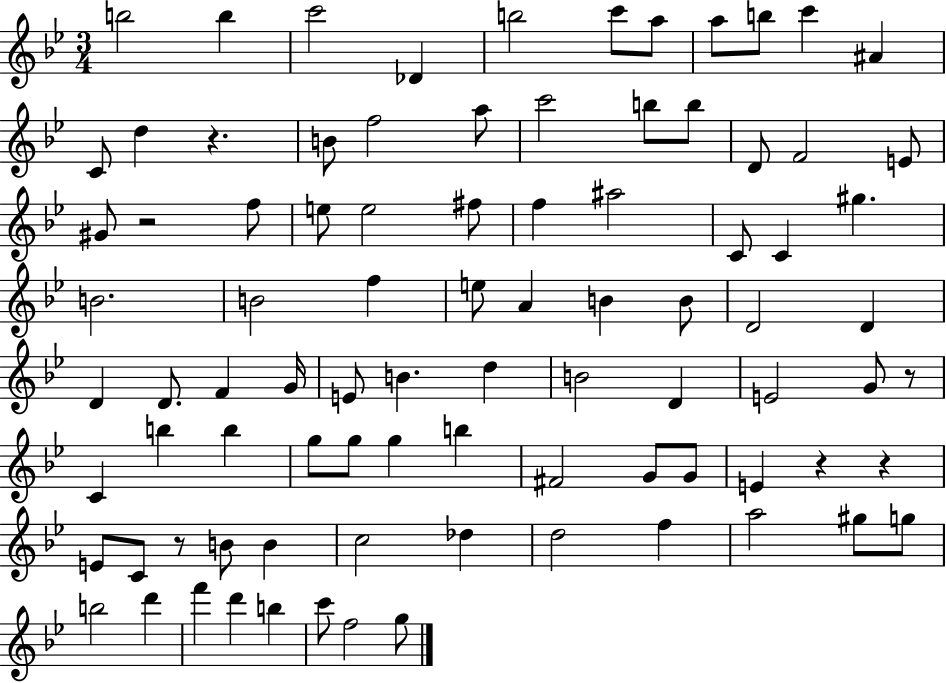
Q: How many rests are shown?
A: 6